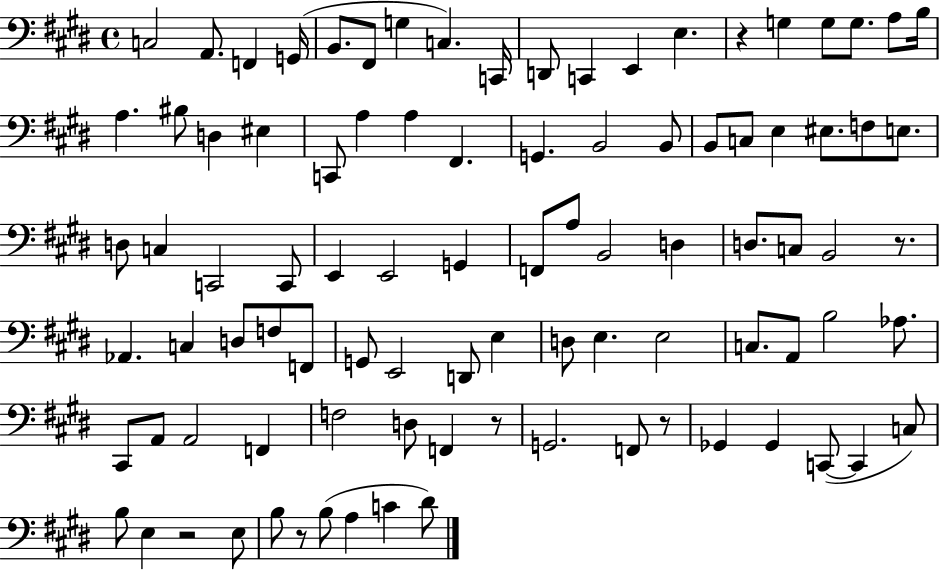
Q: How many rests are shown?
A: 6